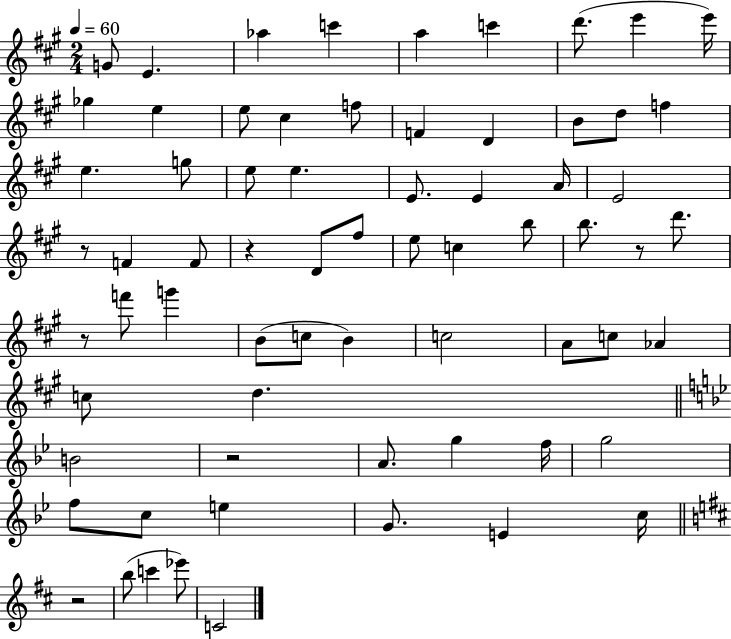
{
  \clef treble
  \numericTimeSignature
  \time 2/4
  \key a \major
  \tempo 4 = 60
  g'8 e'4. | aes''4 c'''4 | a''4 c'''4 | d'''8.( e'''4 e'''16) | \break ges''4 e''4 | e''8 cis''4 f''8 | f'4 d'4 | b'8 d''8 f''4 | \break e''4. g''8 | e''8 e''4. | e'8. e'4 a'16 | e'2 | \break r8 f'4 f'8 | r4 d'8 fis''8 | e''8 c''4 b''8 | b''8. r8 d'''8. | \break r8 f'''8 g'''4 | b'8( c''8 b'4) | c''2 | a'8 c''8 aes'4 | \break c''8 d''4. | \bar "||" \break \key bes \major b'2 | r2 | a'8. g''4 f''16 | g''2 | \break f''8 c''8 e''4 | g'8. e'4 c''16 | \bar "||" \break \key d \major r2 | b''8( c'''4 ees'''8) | c'2 | \bar "|."
}